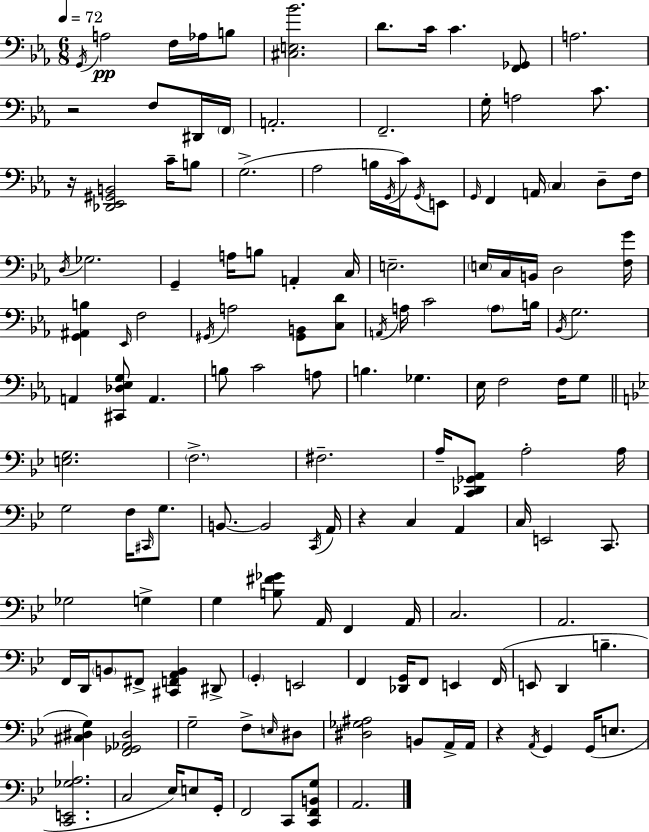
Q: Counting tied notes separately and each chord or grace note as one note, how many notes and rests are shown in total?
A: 146